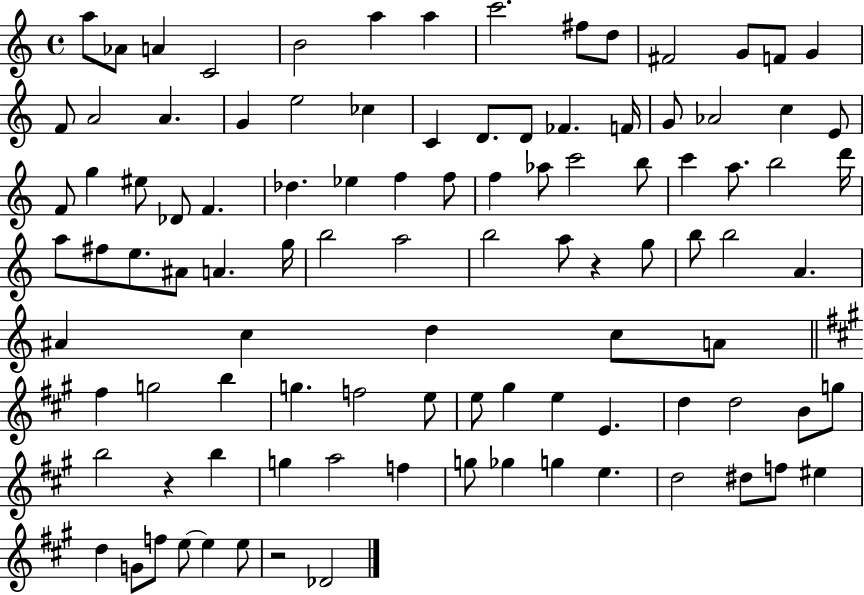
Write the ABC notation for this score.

X:1
T:
M:C
L:1/8
K:C
a _A =A2 C4 | B4 a2 a2 | c'6 ^f d | ^F4 G =F G2 |
F A4 A3 | G2 e4 _c2 | C2 D3/2 D _F3 =F/2 | G _A4 c2 E |
F g2 ^e _D F3 | _d3 _e2 f2 f | f2 _a c'4 b | c'2 a3/2 b4 d'/2 |
a ^f e3/2 ^A =A3 g/2 | b4 a4 | b4 a z2 g | b b4 A3 |
^A2 c2 d2 c =A ||
K:A
f2 =g4 b2 | =g3 =f4 e | e g2 e2 E3 | d2 d4 B =g |
b4 z2 b2 | =g2 a4 =f2 | =g _g2 =g2 e3 | d4 ^d =f ^e2 |
d2 =G =f e- e2 e | z4 _D4 |]